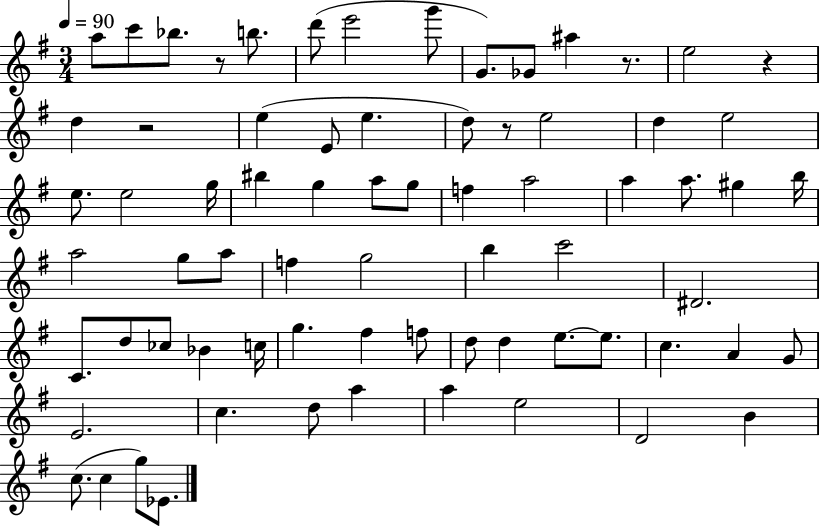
{
  \clef treble
  \numericTimeSignature
  \time 3/4
  \key g \major
  \tempo 4 = 90
  a''8 c'''8 bes''8. r8 b''8. | d'''8( e'''2 g'''8 | g'8.) ges'8 ais''4 r8. | e''2 r4 | \break d''4 r2 | e''4( e'8 e''4. | d''8) r8 e''2 | d''4 e''2 | \break e''8. e''2 g''16 | bis''4 g''4 a''8 g''8 | f''4 a''2 | a''4 a''8. gis''4 b''16 | \break a''2 g''8 a''8 | f''4 g''2 | b''4 c'''2 | dis'2. | \break c'8. d''8 ces''8 bes'4 c''16 | g''4. fis''4 f''8 | d''8 d''4 e''8.~ e''8. | c''4. a'4 g'8 | \break e'2. | c''4. d''8 a''4 | a''4 e''2 | d'2 b'4 | \break c''8.( c''4 g''8) ees'8. | \bar "|."
}